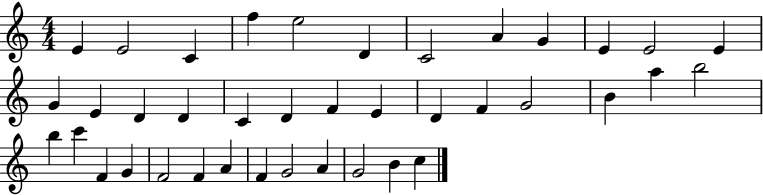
X:1
T:
M:4/4
L:1/8
K:C
E2 E4 C2 | f2 e4 D2 | C4 A2 G2 | E2 E4 E2 |
G2 E2 D2 D2 | C2 D2 F2 E2 | D2 F2 G4 | B2 a2 b4 |
b2 c'2 F2 G2 | F4 F2 A2 | F2 G4 A2 | G4 B2 c2 |]